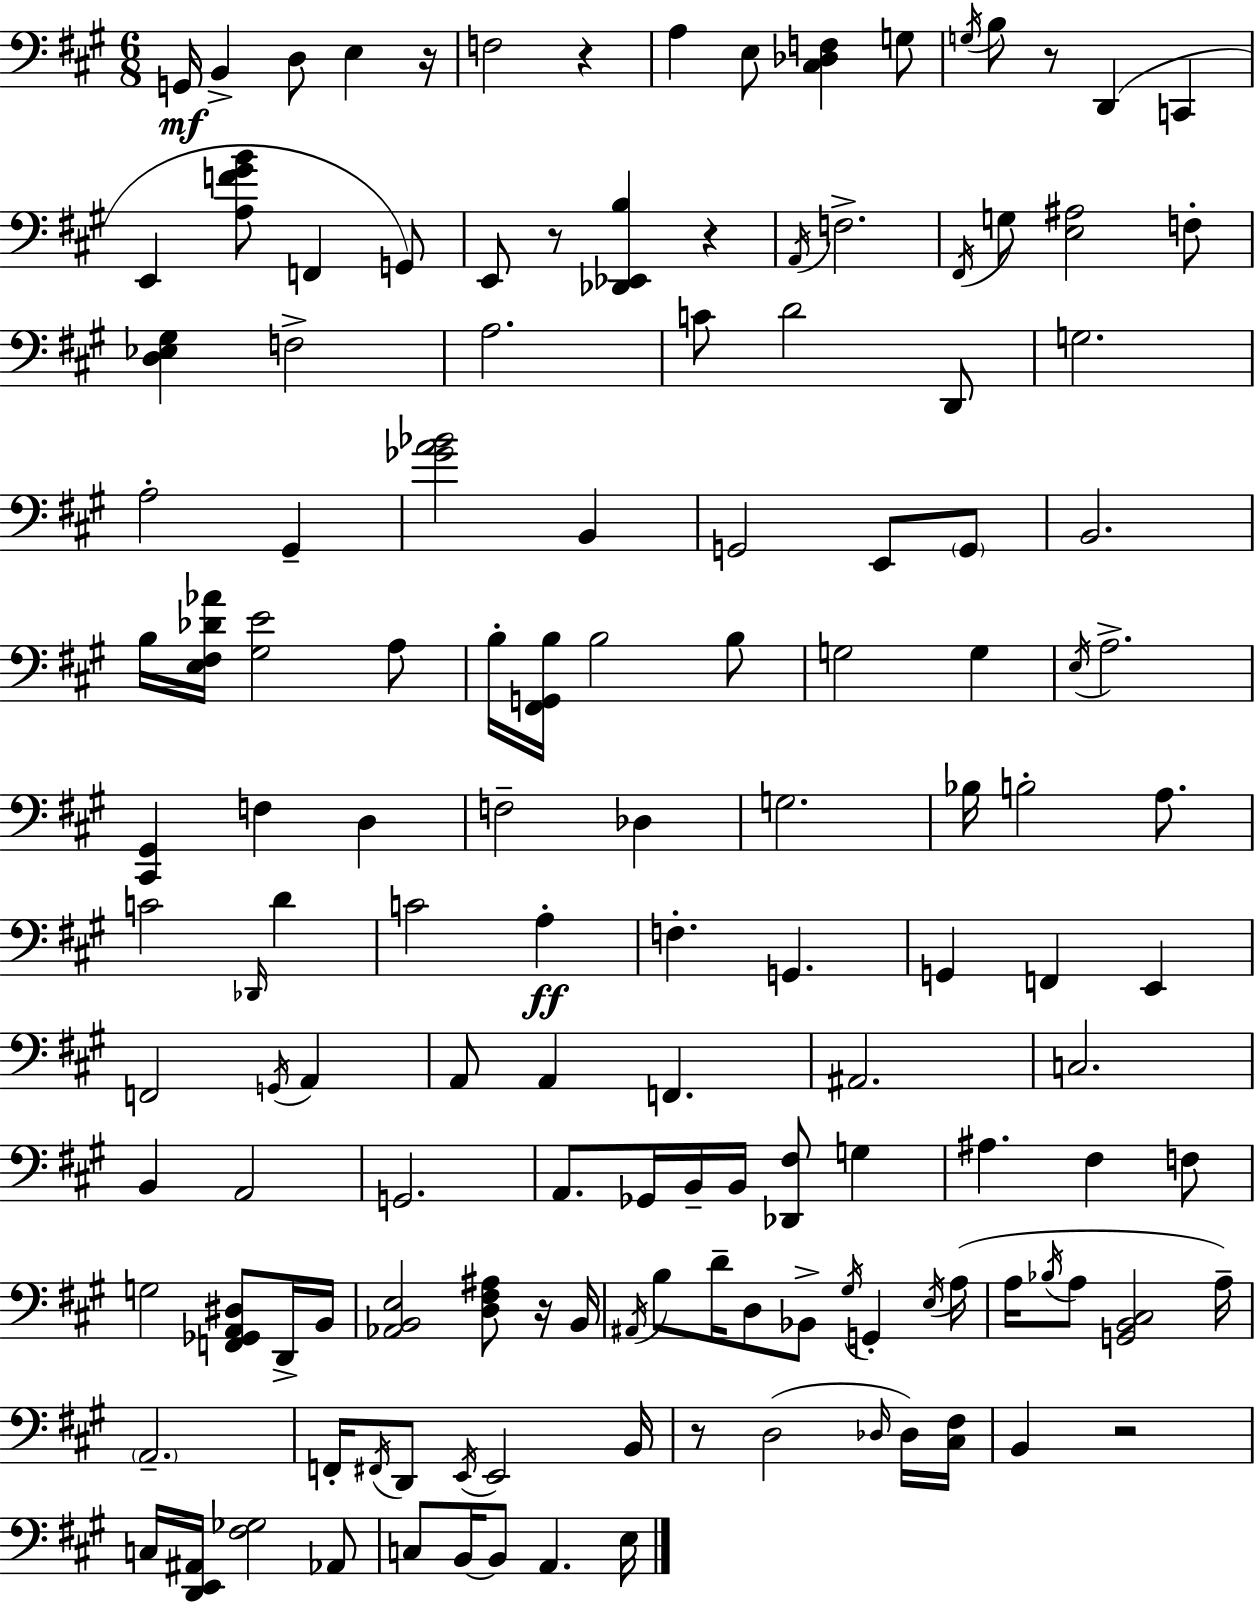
G2/s B2/q D3/e E3/q R/s F3/h R/q A3/q E3/e [C#3,Db3,F3]/q G3/e {G3/s} B3/e R/e D2/q C2/q E2/q [A3,F4,G#4,B4]/e F2/q G2/e E2/e R/e [Db2,Eb2,B3]/q R/q {A2/s} F3/h. {F#2/s} G3/e [E3,A#3]/h F3/e [D3,Eb3,G#3]/q F3/h A3/h. C4/e D4/h D2/e G3/h. A3/h G#2/q [Gb4,A4,Bb4]/h B2/q G2/h E2/e G2/e B2/h. B3/s [E3,F#3,Db4,Ab4]/s [G#3,E4]/h A3/e B3/s [F#2,G2,B3]/s B3/h B3/e G3/h G3/q {E3/s} A3/h. [C#2,G#2]/q F3/q D3/q F3/h Db3/q G3/h. Bb3/s B3/h A3/e. C4/h {Db2/s} D4/q C4/h A3/q F3/q. G2/q. G2/q F2/q E2/q F2/h {G2/s} A2/q A2/e A2/q F2/q. A#2/h. C3/h. B2/q A2/h G2/h. A2/e. Gb2/s B2/s B2/s [Db2,F#3]/e G3/q A#3/q. F#3/q F3/e G3/h [F2,Gb2,A2,D#3]/e D2/s B2/s [Ab2,B2,E3]/h [D3,F#3,A#3]/e R/s B2/s {A#2/s} B3/e D4/s D3/e Bb2/e {G#3/s} G2/q {E3/s} A3/s A3/s {Bb3/s} A3/e [G2,B2,C#3]/h A3/s A2/h. F2/s {F#2/s} D2/e {E2/s} E2/h B2/s R/e D3/h {Db3/s} Db3/s [C#3,F#3]/s B2/q R/h C3/s [D2,E2,A#2]/s [F#3,Gb3]/h Ab2/e C3/e B2/s B2/e A2/q. E3/s